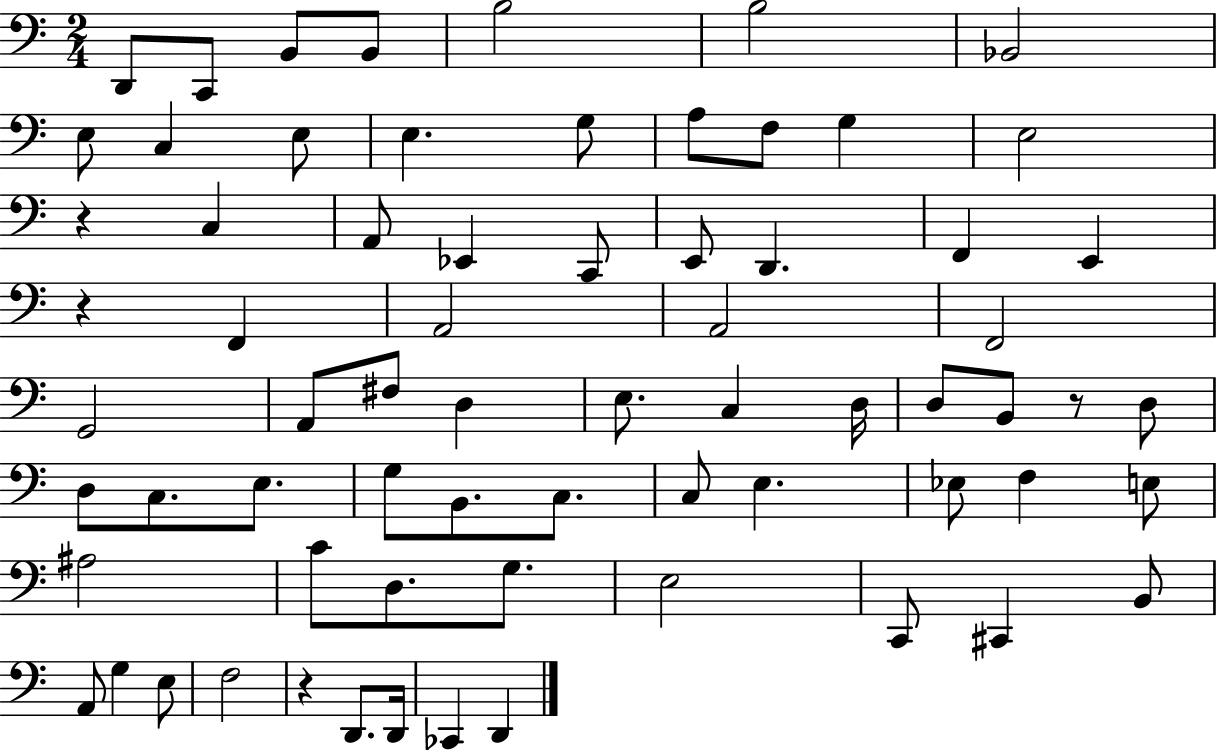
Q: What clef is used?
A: bass